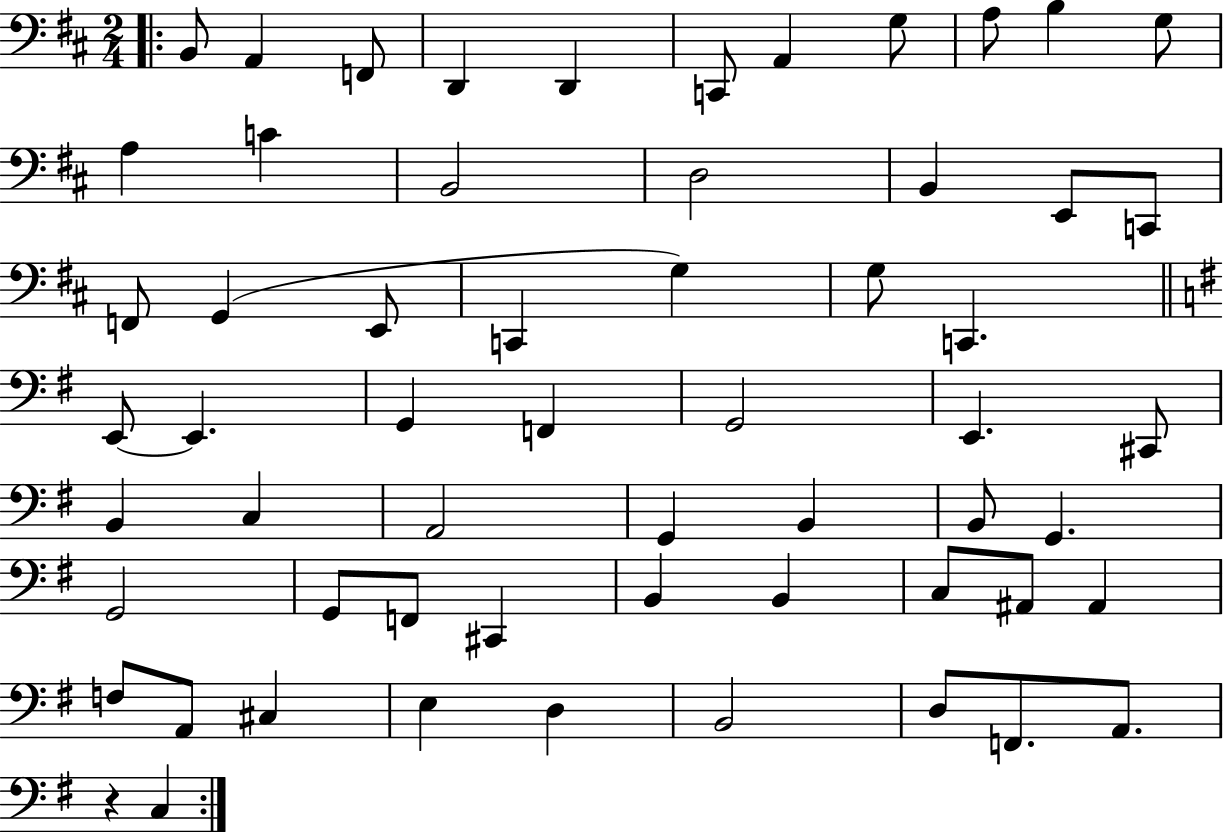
X:1
T:
M:2/4
L:1/8
K:D clef=bass
|: B,, A,,2 =F,, | D,,2 D,,2 | =C,, A,,2 G, | A, B,2 G, |
A,2 =C2 | B,,4 | D,4 | B,,2 E,, =C,, |
=F,, (G,,2 E,, | =C,,2 G,2) | G, =C,,3 ||
K:Em clef=bass
E,,- E,,3 | G,,2 =F,,2 | G,,4 | E,,3 ^C,, |
B,,2 C,2 | A,,4 | G,,2 B,,2 | B,, G,,3 |
G,,4 | G,, =F,, ^C,,2 | B,,2 B,,2 | C, ^A,, ^A,,2 |
=F, A,, ^C,2 | E,2 D,2 | B,,4 | D, =F,,3/2 A,,3/2 |
z2 C,2 :|